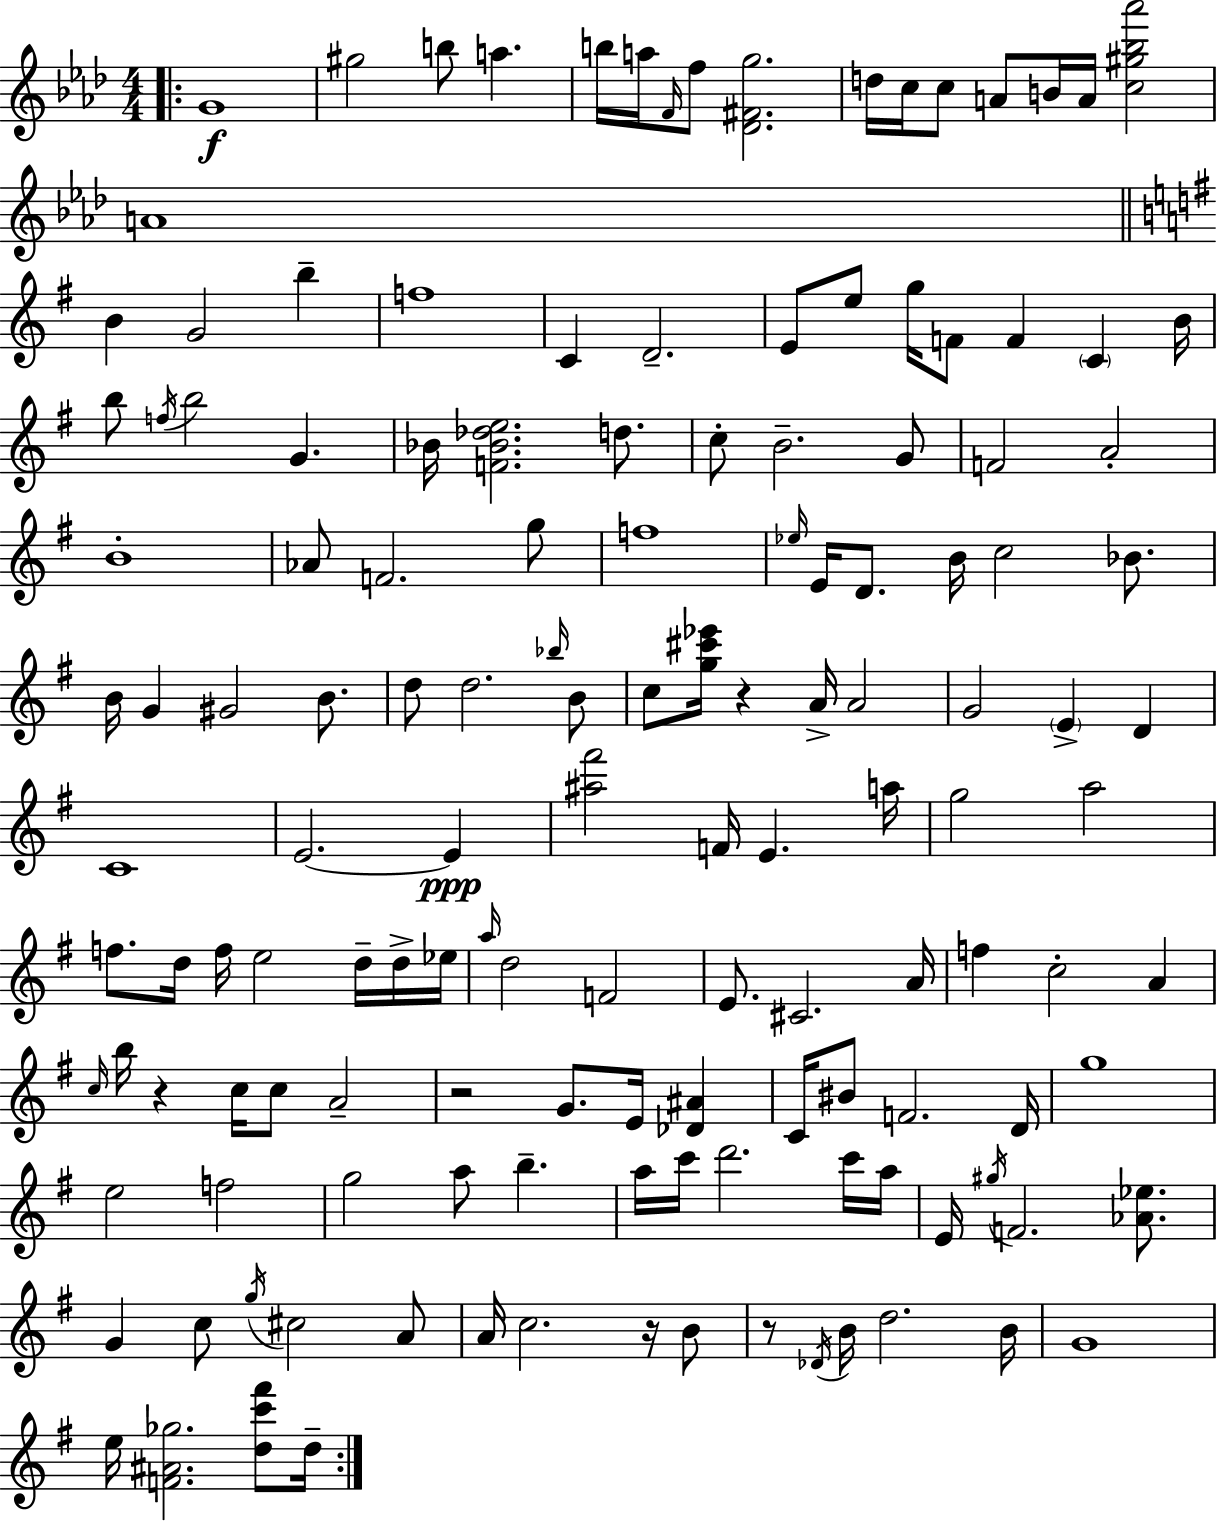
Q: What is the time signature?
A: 4/4